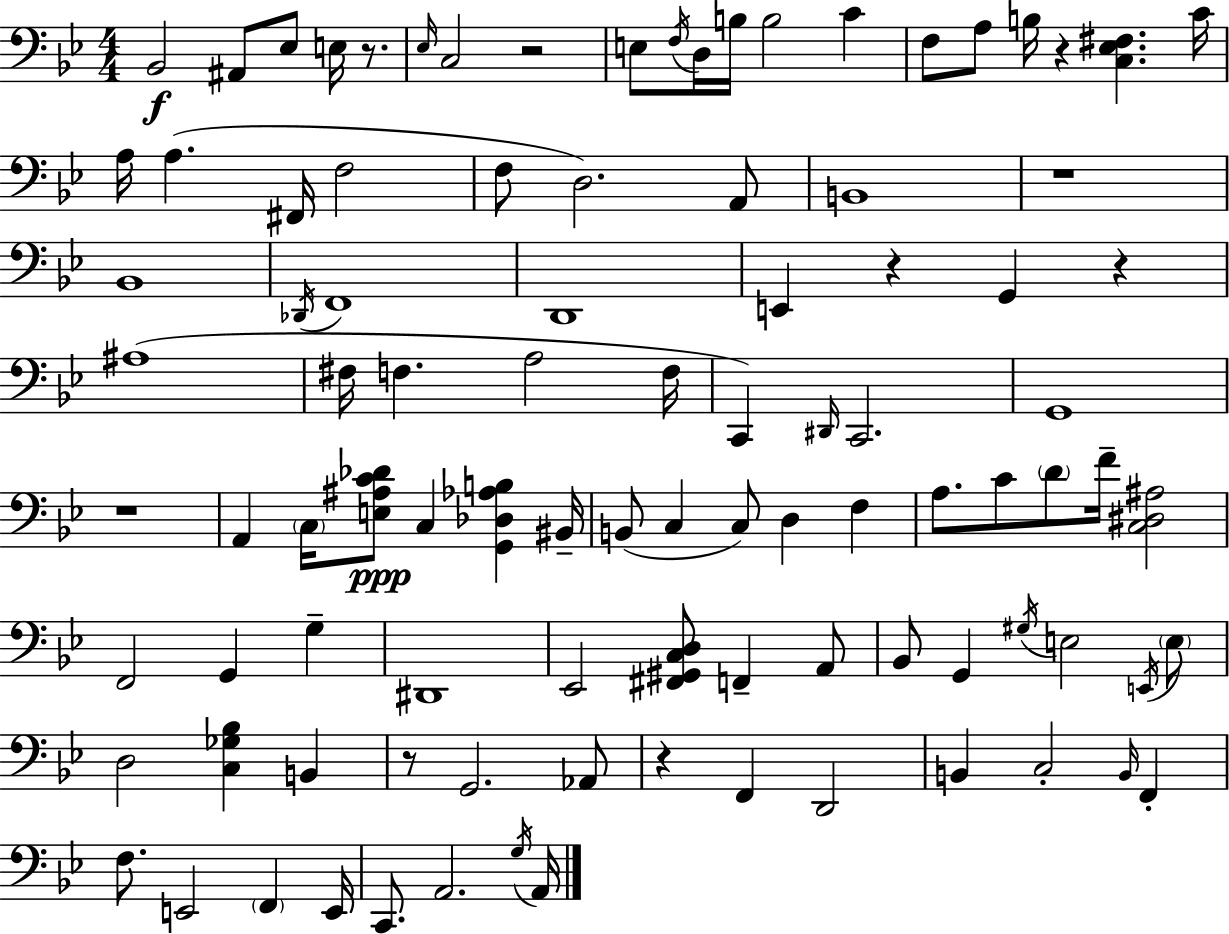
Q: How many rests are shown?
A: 9